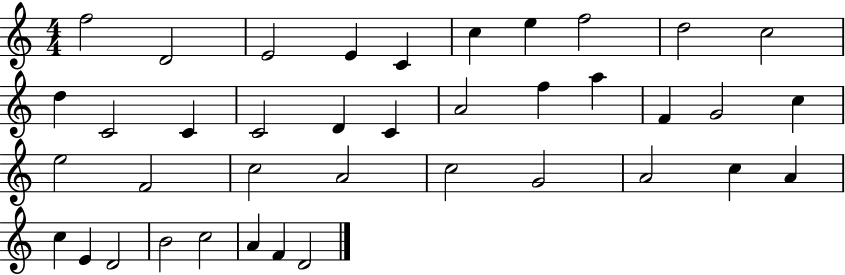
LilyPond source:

{
  \clef treble
  \numericTimeSignature
  \time 4/4
  \key c \major
  f''2 d'2 | e'2 e'4 c'4 | c''4 e''4 f''2 | d''2 c''2 | \break d''4 c'2 c'4 | c'2 d'4 c'4 | a'2 f''4 a''4 | f'4 g'2 c''4 | \break e''2 f'2 | c''2 a'2 | c''2 g'2 | a'2 c''4 a'4 | \break c''4 e'4 d'2 | b'2 c''2 | a'4 f'4 d'2 | \bar "|."
}